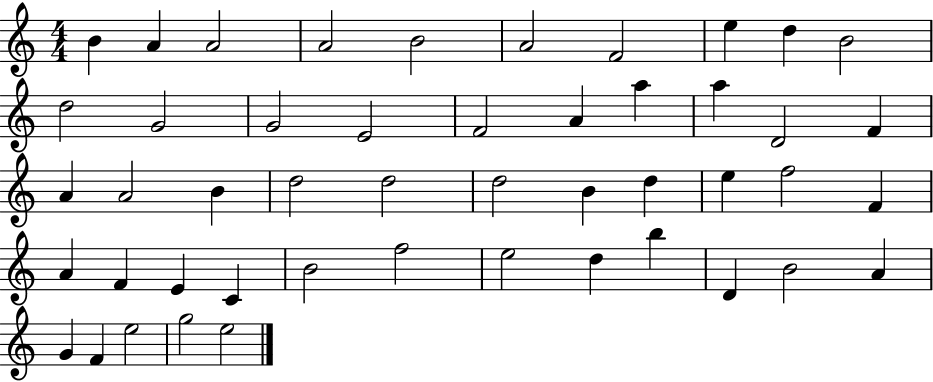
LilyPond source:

{
  \clef treble
  \numericTimeSignature
  \time 4/4
  \key c \major
  b'4 a'4 a'2 | a'2 b'2 | a'2 f'2 | e''4 d''4 b'2 | \break d''2 g'2 | g'2 e'2 | f'2 a'4 a''4 | a''4 d'2 f'4 | \break a'4 a'2 b'4 | d''2 d''2 | d''2 b'4 d''4 | e''4 f''2 f'4 | \break a'4 f'4 e'4 c'4 | b'2 f''2 | e''2 d''4 b''4 | d'4 b'2 a'4 | \break g'4 f'4 e''2 | g''2 e''2 | \bar "|."
}